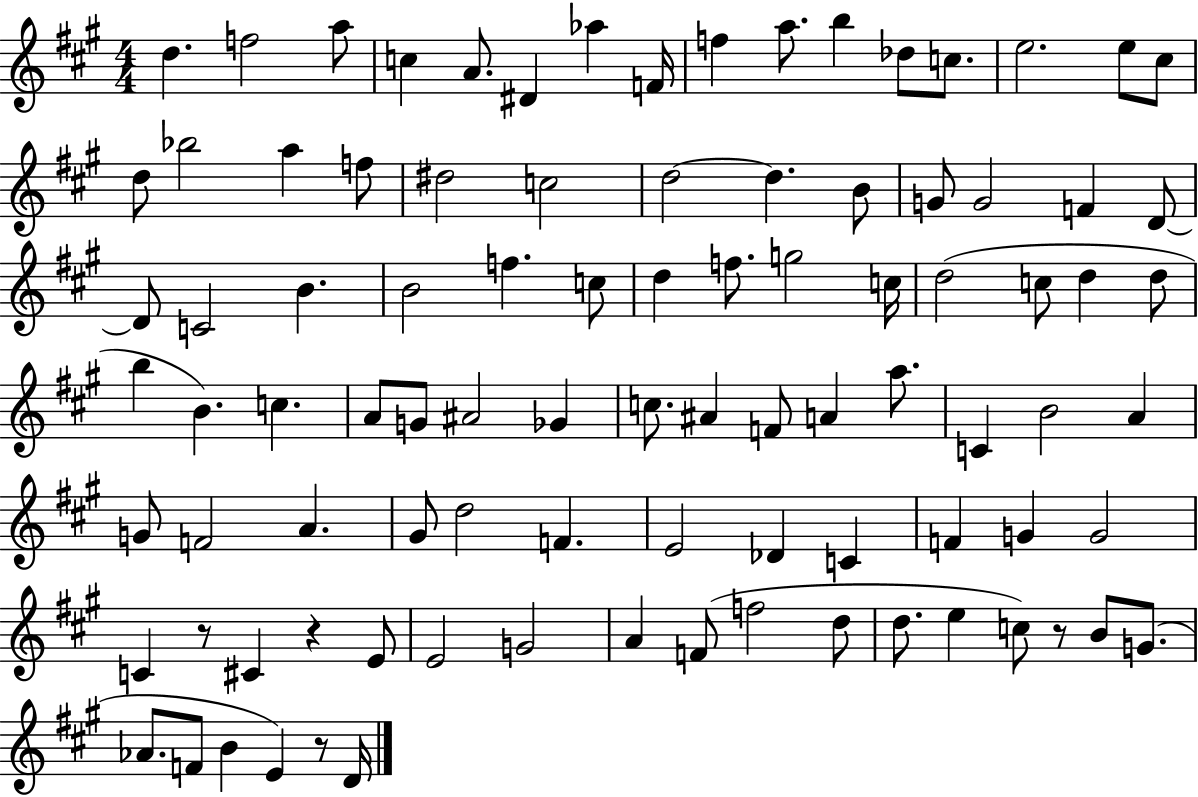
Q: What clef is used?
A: treble